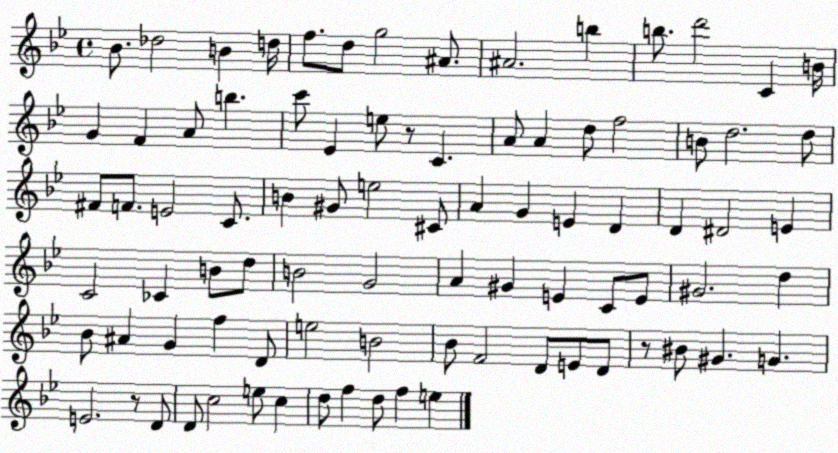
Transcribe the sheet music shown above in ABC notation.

X:1
T:
M:C
L:1/8
K:Bb
B3/2 _d4 =B2 =d/2 | f3/2 d g4 ^A3/2 | ^A6 =b2 | =b3/2 d'4 C2 =B/2 |
G2 F2 A =b3 | c' E2 =e z C3 | A A2 d f4 | =B d6 d |
^F =F3/2 =E4 C3/2 | =B2 ^G =e4 ^C | A2 G2 =E2 D2 | D2 ^D4 =E2 |
C4 _C2 =B d | =B4 G4 | A2 ^G2 =E2 C =E | ^G6 d2 |
B ^A2 G2 f2 D | =e4 =B4 | B F4 D =E D | z ^B ^G3 =G3 |
=E6 z D | D c4 =e c2 | d f2 d f2 =e2 |]